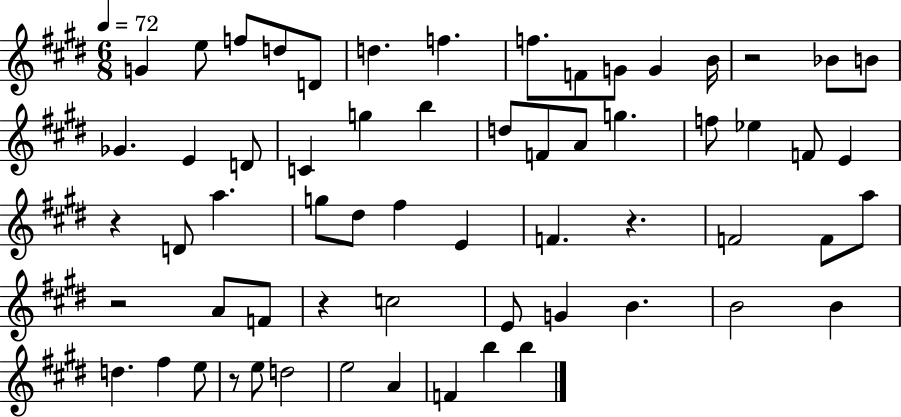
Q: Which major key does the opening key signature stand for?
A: E major